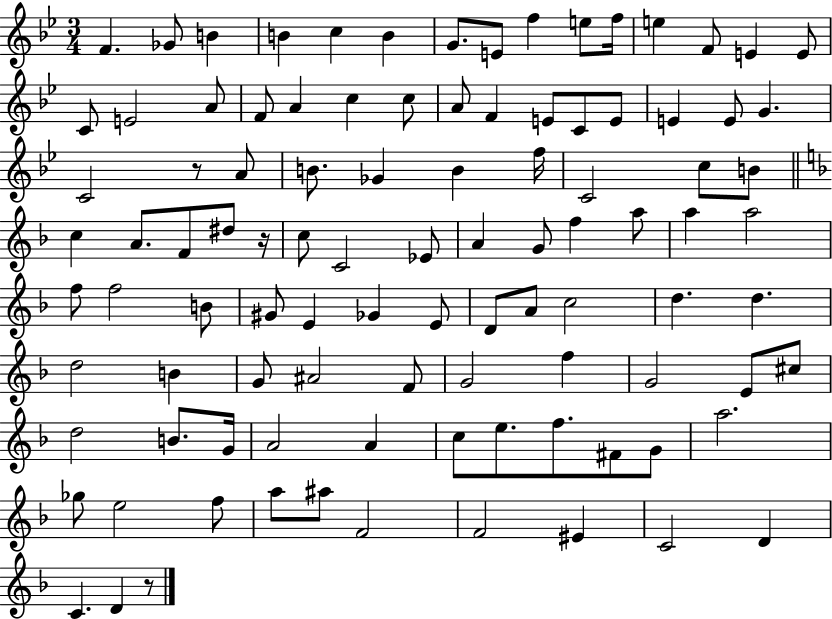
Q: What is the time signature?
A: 3/4